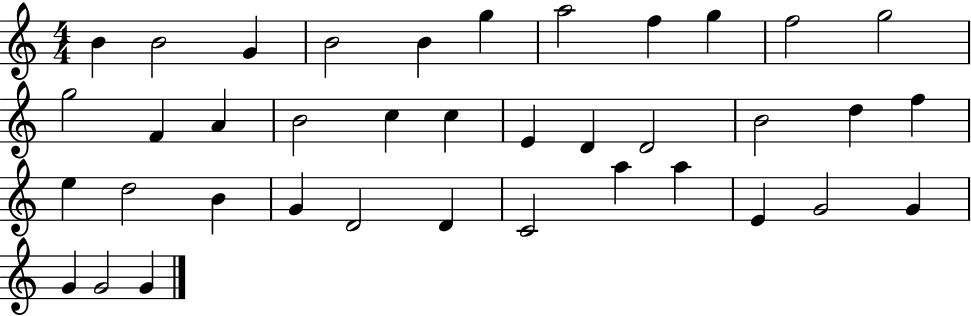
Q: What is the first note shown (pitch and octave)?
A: B4